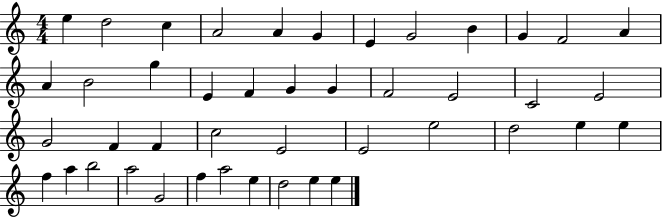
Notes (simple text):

E5/q D5/h C5/q A4/h A4/q G4/q E4/q G4/h B4/q G4/q F4/h A4/q A4/q B4/h G5/q E4/q F4/q G4/q G4/q F4/h E4/h C4/h E4/h G4/h F4/q F4/q C5/h E4/h E4/h E5/h D5/h E5/q E5/q F5/q A5/q B5/h A5/h G4/h F5/q A5/h E5/q D5/h E5/q E5/q